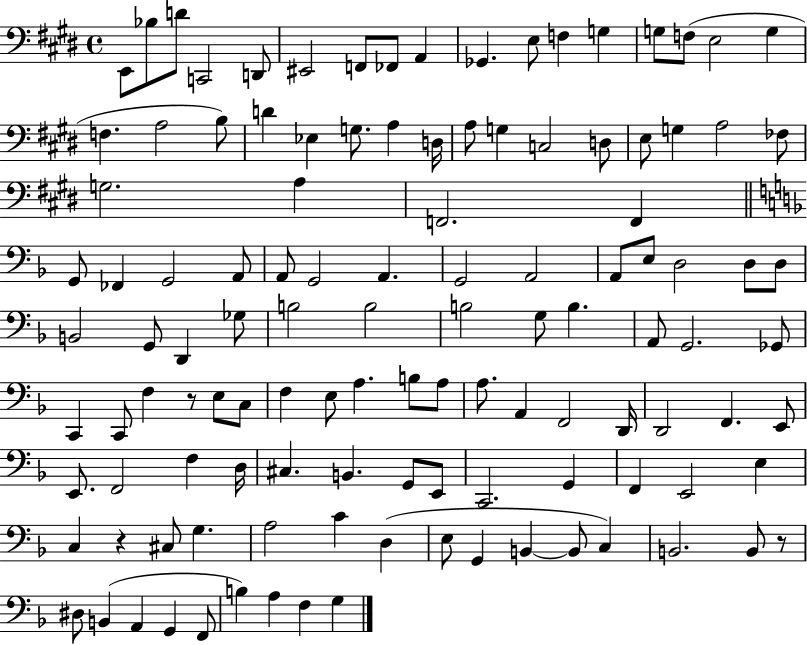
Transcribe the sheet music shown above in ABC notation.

X:1
T:
M:C
L:1/8
K:E clef=bass
E,, _B, =D =C,,4 =D,, | ^E,,4 =F,, _F,, A,,2 | _G,,3 E, =F,2 =G,2 | =G, (=F, E,4 =G,2 |
=F,3 A,4 B,) | =D2 _E,2 =G,3/2 A,2 =D,/2 | A, =G,2 =C,4 =D, | E, =G,2 A,4 _F, |
=G,6 A,2 | =F,,6 =F,,2 ||
K:F clef=bass
G,, _F,,2 G,,4 A,, | A,, G,,4 A,,3 | G,,4 A,,4 | A,, E, D,4 D, D, |
=B,,4 G,, D,,2 _G, | =B,4 =B,4 | =B,4 G, =B,3 | A,, G,,6 _G,, |
C,,2 C,, F,2 z E, C, | F,2 E, A,3 =B, A, | A,3/2 A,,2 F,,4 D,,/2 | D,,4 F,,3 E,, |
E,,3/2 F,,4 F,2 D,/2 | ^C,3 =B,,3 G,, E,, | C,,6 G,,2 | F,,2 E,,4 E,2 |
C,2 z2 ^C, G,3 | A,4 C2 (D,2 | E, G,,2 =B,,2- =B,, C,2) | =B,,6 =B,, z |
^D, (=B,,2 A,,2 G,,2 F,, | =B,2) A,2 F,2 G,2 |]